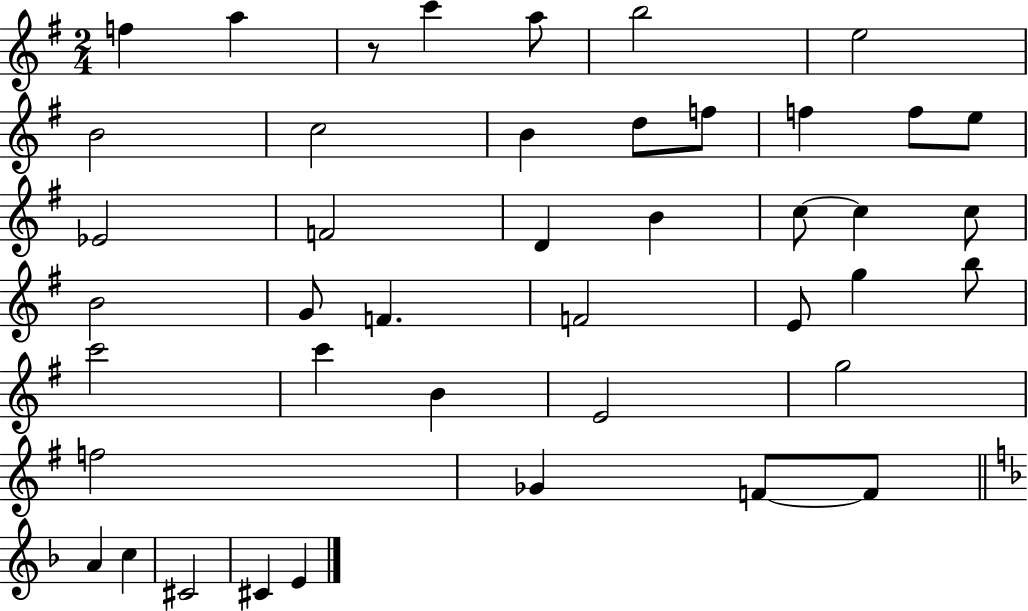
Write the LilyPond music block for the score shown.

{
  \clef treble
  \numericTimeSignature
  \time 2/4
  \key g \major
  f''4 a''4 | r8 c'''4 a''8 | b''2 | e''2 | \break b'2 | c''2 | b'4 d''8 f''8 | f''4 f''8 e''8 | \break ees'2 | f'2 | d'4 b'4 | c''8~ c''4 c''8 | \break b'2 | g'8 f'4. | f'2 | e'8 g''4 b''8 | \break c'''2 | c'''4 b'4 | e'2 | g''2 | \break f''2 | ges'4 f'8~ f'8 | \bar "||" \break \key f \major a'4 c''4 | cis'2 | cis'4 e'4 | \bar "|."
}